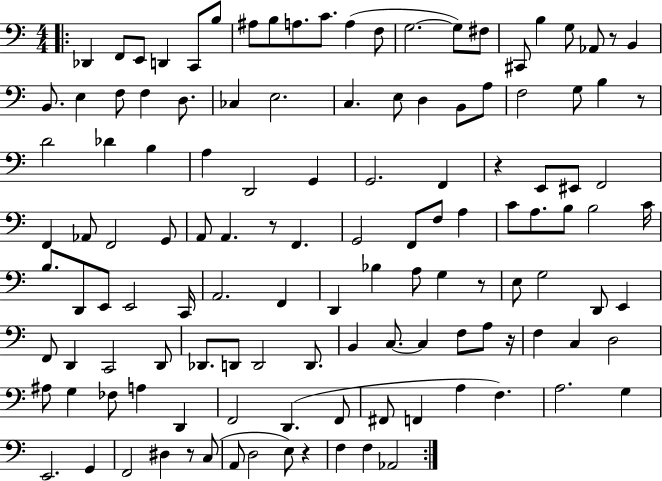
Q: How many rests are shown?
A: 8